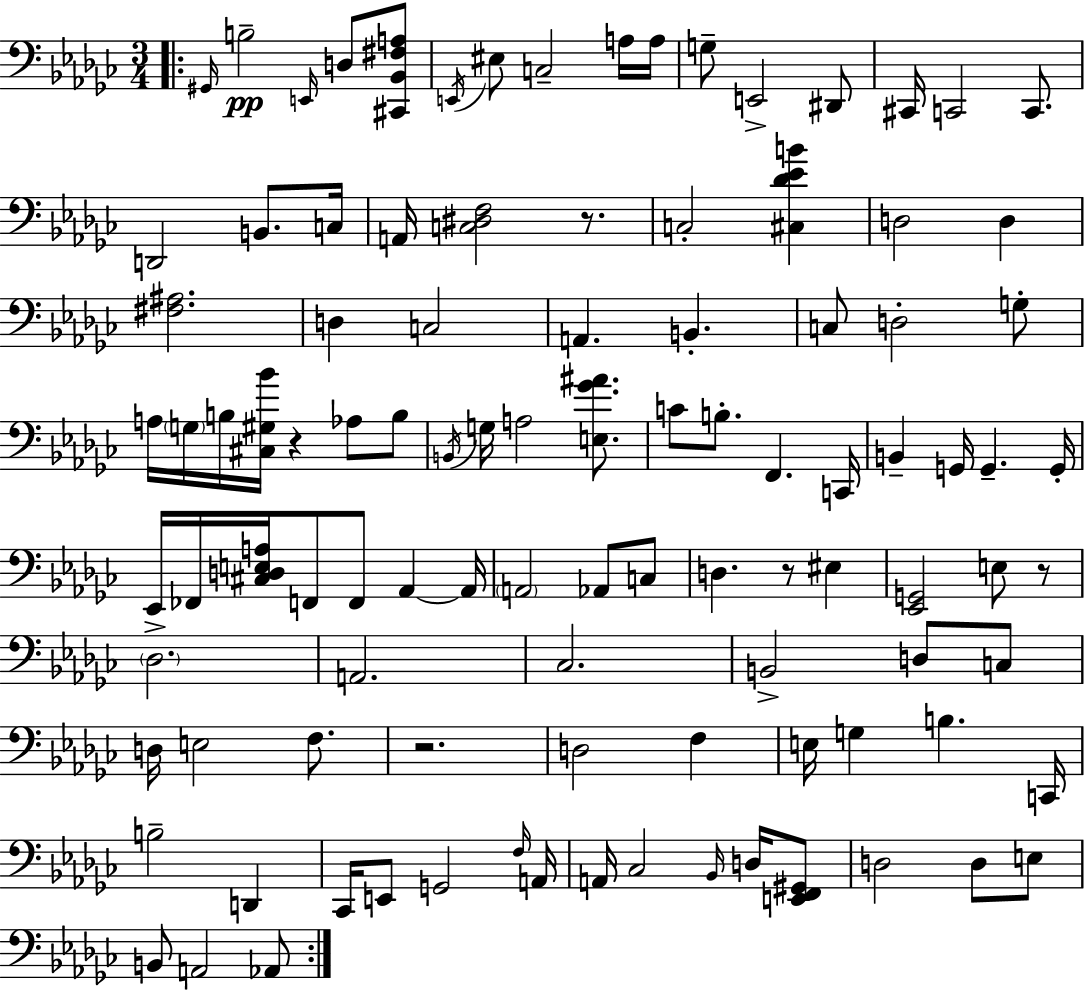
{
  \clef bass
  \numericTimeSignature
  \time 3/4
  \key ees \minor
  \repeat volta 2 { \bar ".|:" \grace { gis,16 }\pp b2-- \grace { e,16 } d8 <cis, bes, fis a>8 | \acciaccatura { e,16 } eis8 c2-- a16 a16 | g8-- e,2-> dis,8 | cis,16 c,2 c,8. | \break d,2 b,8. c16 | a,16 <c dis f>2 r8. | c2-. <cis des' ees' b'>4 | d2 d4 | \break <fis ais>2. | d4 c2 | a,4. b,4.-. | c8 d2-. g8-. | \break a16 \parenthesize g16 b16 <cis gis bes'>16 r4 aes8 b8 | \acciaccatura { b,16 } g16 a2 <e ges' ais'>8. | c'8 b8.-. f,4. c,16 | b,4-- g,16 g,4.-- g,16-. | \break ees,16 fes,16 <cis d e a>16 f,8 f,8 aes,4~ aes,16 | \parenthesize a,2 aes,8 c8 | d4. r8 eis4 | <ees, g,>2 e8 r8 | \break \parenthesize des2.-> | a,2. | ces2. | b,2-> d8 c8 | \break d16 e2 f8. | r2. | d2 f4 | e16 g4 b4. c,16 | \break b2-- d,4 | ces,16 e,8 g,2 \grace { f16 } a,16 | a,16 ces2 \grace { bes,16 } d16 <e, f, gis,>8 | d2 d8 e8 | \break b,8 a,2 aes,8 | }
}